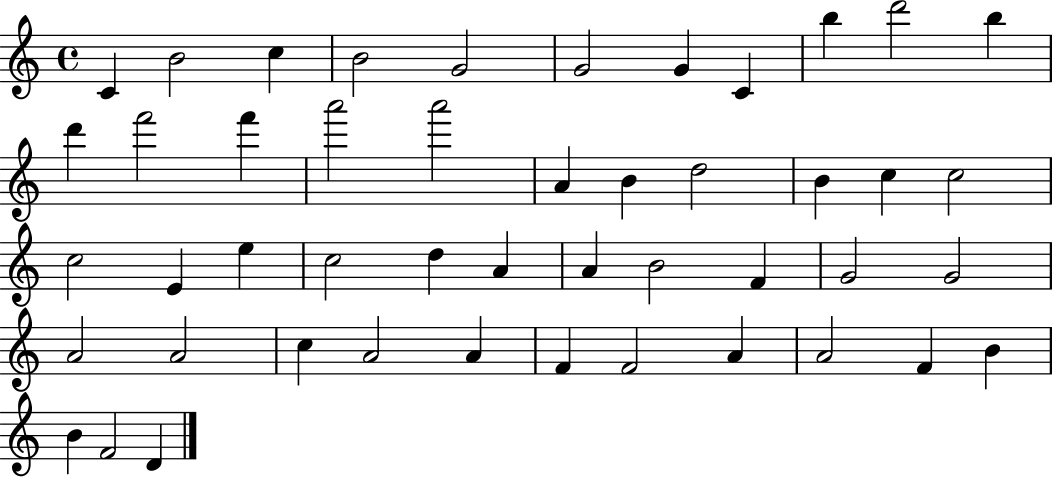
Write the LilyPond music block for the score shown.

{
  \clef treble
  \time 4/4
  \defaultTimeSignature
  \key c \major
  c'4 b'2 c''4 | b'2 g'2 | g'2 g'4 c'4 | b''4 d'''2 b''4 | \break d'''4 f'''2 f'''4 | a'''2 a'''2 | a'4 b'4 d''2 | b'4 c''4 c''2 | \break c''2 e'4 e''4 | c''2 d''4 a'4 | a'4 b'2 f'4 | g'2 g'2 | \break a'2 a'2 | c''4 a'2 a'4 | f'4 f'2 a'4 | a'2 f'4 b'4 | \break b'4 f'2 d'4 | \bar "|."
}